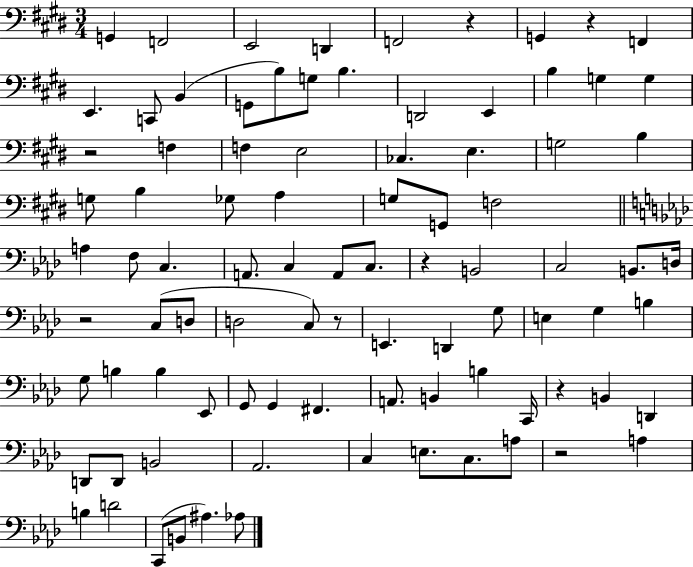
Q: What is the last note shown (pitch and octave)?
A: Ab3